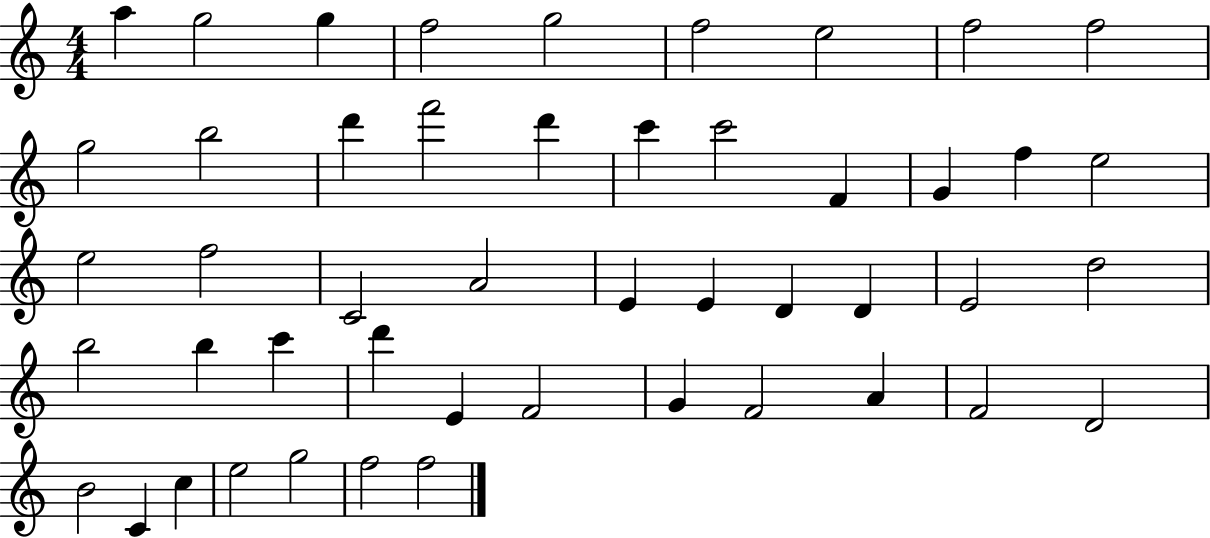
A5/q G5/h G5/q F5/h G5/h F5/h E5/h F5/h F5/h G5/h B5/h D6/q F6/h D6/q C6/q C6/h F4/q G4/q F5/q E5/h E5/h F5/h C4/h A4/h E4/q E4/q D4/q D4/q E4/h D5/h B5/h B5/q C6/q D6/q E4/q F4/h G4/q F4/h A4/q F4/h D4/h B4/h C4/q C5/q E5/h G5/h F5/h F5/h